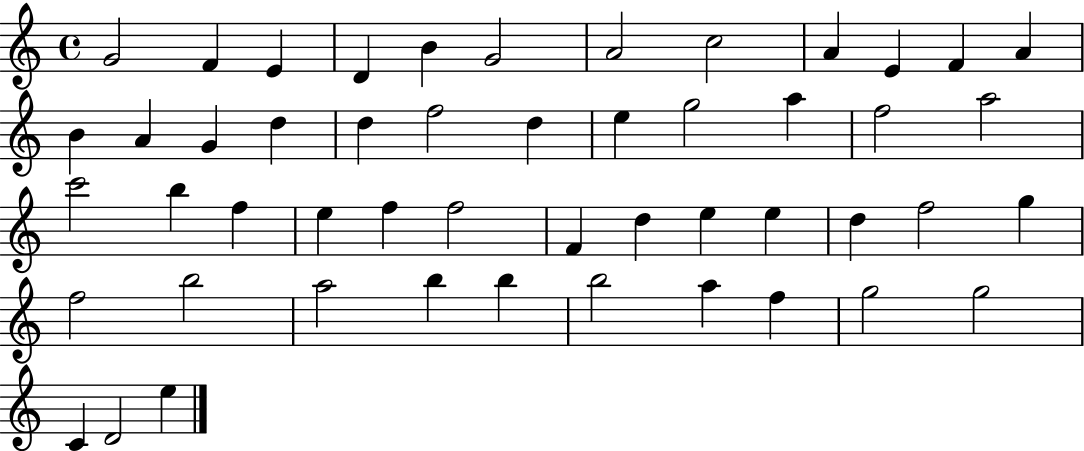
X:1
T:
M:C
L:1/8
K:C
G4 F2 E2 | D2 B2 G4 | A4 c4 | A2 E2 F2 A2 |
B2 A2 G2 d2 | d2 f4 d2 | e2 g4 a2 | f4 a4 |
c'4 b2 f2 | e2 f2 f4 | F2 d2 e2 e2 | d2 f4 g2 |
f4 b4 | a4 b2 b2 | b4 a2 f2 | g4 g4 |
C2 D4 e2 |]